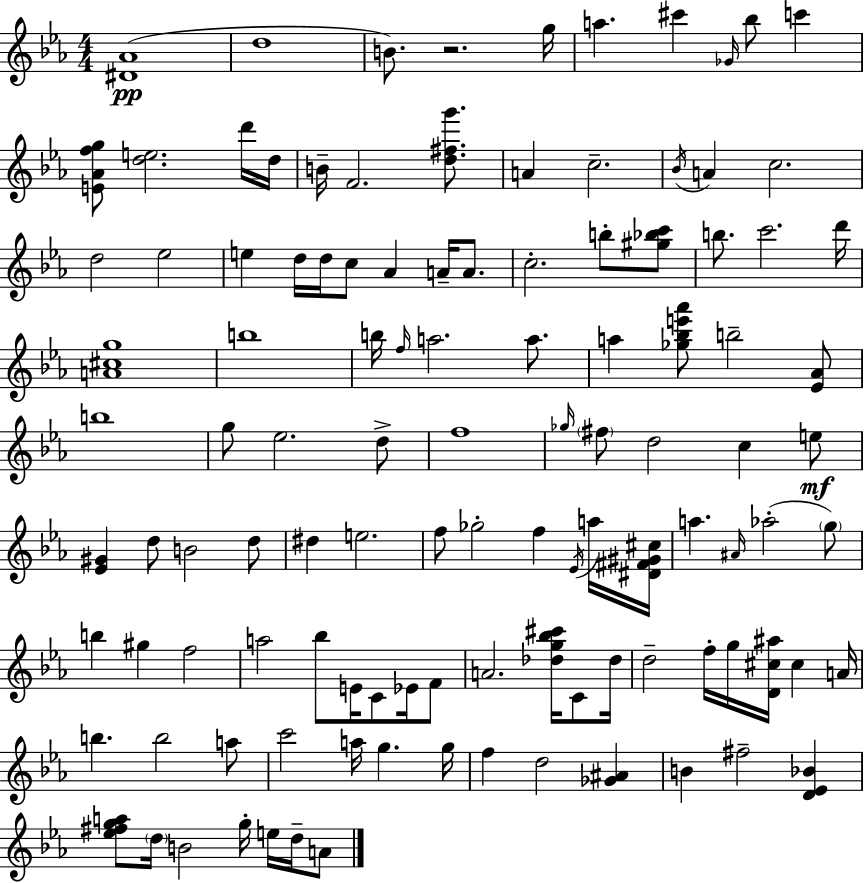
[D#4,Ab4]/w D5/w B4/e. R/h. G5/s A5/q. C#6/q {Gb4/s} Bb5/e C6/q [E4,Ab4,F5,G5]/e [D5,E5]/h. D6/s D5/s B4/s F4/h. [D5,F#5,G6]/e. A4/q C5/h. {Bb4/s} A4/q C5/h. D5/h Eb5/h E5/q D5/s D5/s C5/e Ab4/q A4/s A4/e. C5/h. B5/e [G#5,Bb5,C6]/e B5/e. C6/h. D6/s [A4,C#5,G5]/w B5/w B5/s {F5/s} A5/h. A5/e. A5/q [Gb5,Bb5,E6,Ab6]/e B5/h [Eb4,Ab4]/e B5/w G5/e Eb5/h. D5/e F5/w {Gb5/s} F#5/e D5/h C5/q E5/e [Eb4,G#4]/q D5/e B4/h D5/e D#5/q E5/h. F5/e Gb5/h F5/q {Eb4/s} A5/s [D#4,F#4,G#4,C#5]/s A5/q. {A#4/s} Ab5/h G5/e B5/q G#5/q F5/h A5/h Bb5/e E4/s C4/e Eb4/s F4/e A4/h. [Db5,G5,Bb5,C#6]/s C4/e Db5/s D5/h F5/s G5/s [D4,C#5,A#5]/s C#5/q A4/s B5/q. B5/h A5/e C6/h A5/s G5/q. G5/s F5/q D5/h [Gb4,A#4]/q B4/q F#5/h [D4,Eb4,Bb4]/q [Eb5,F#5,G5,A5]/e D5/s B4/h G5/s E5/s D5/s A4/e